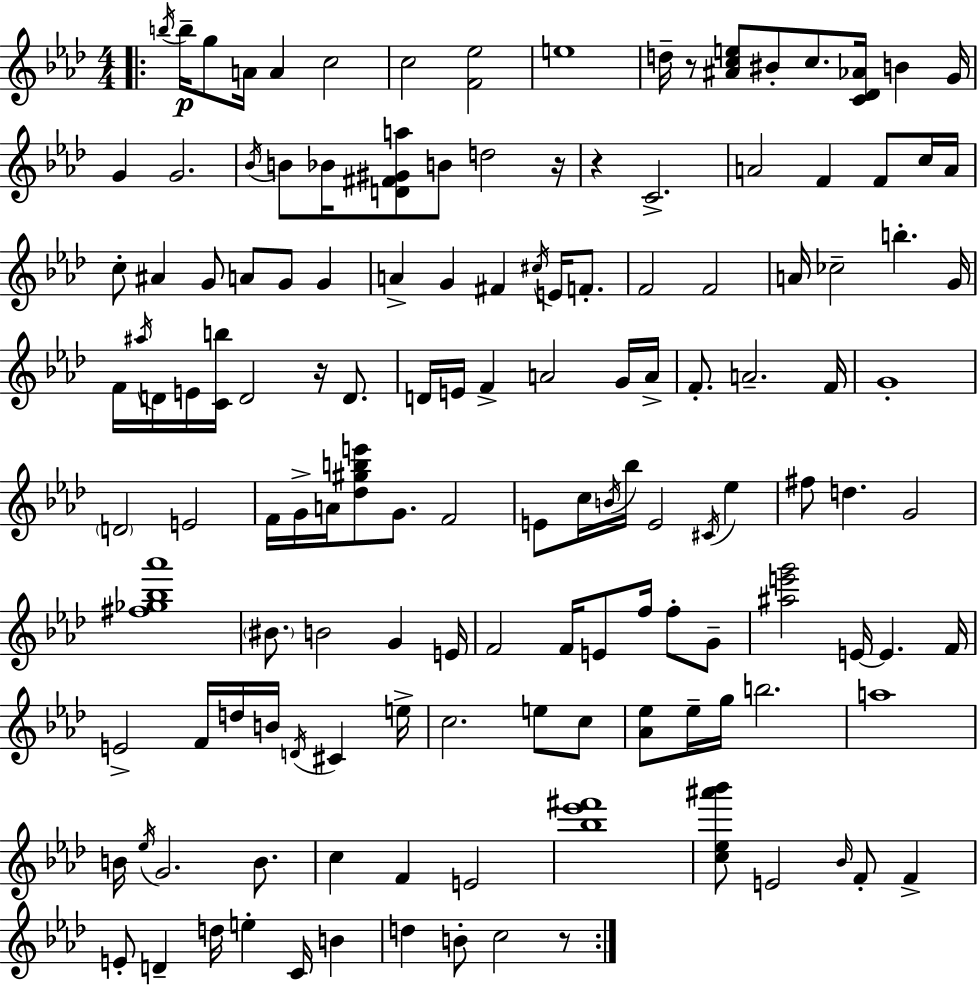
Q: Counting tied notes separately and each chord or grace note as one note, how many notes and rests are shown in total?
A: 140